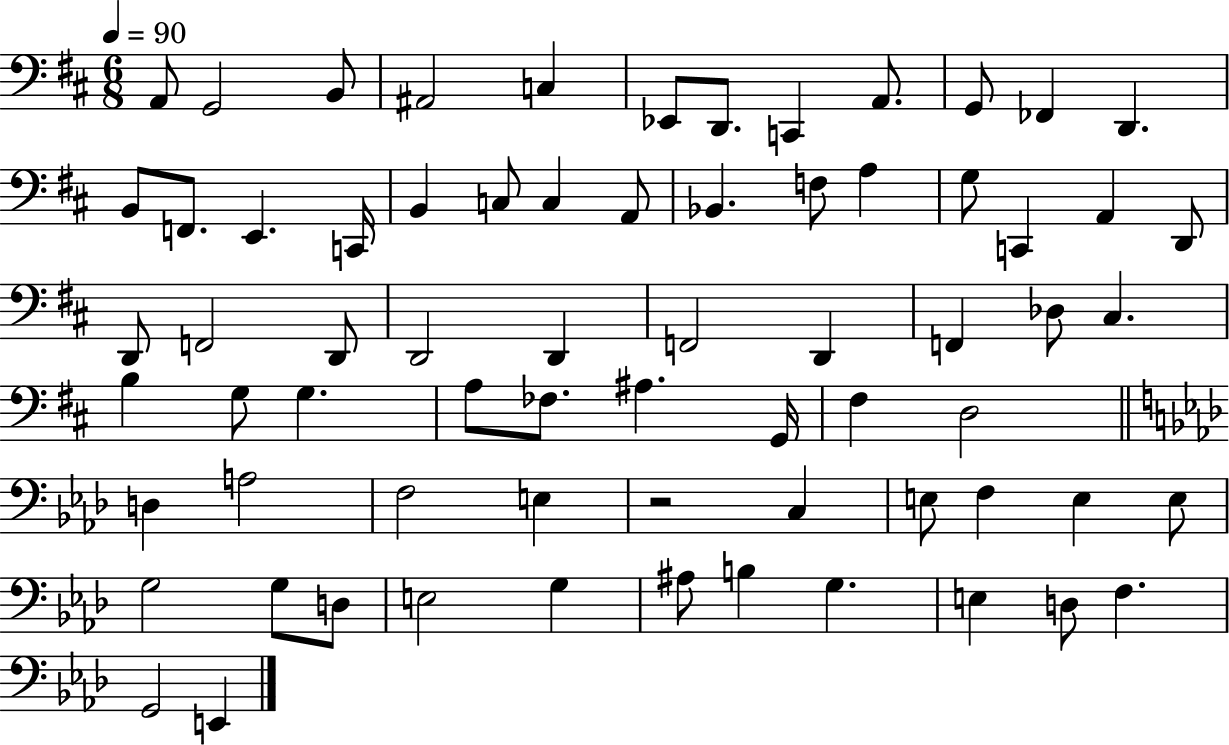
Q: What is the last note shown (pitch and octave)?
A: E2